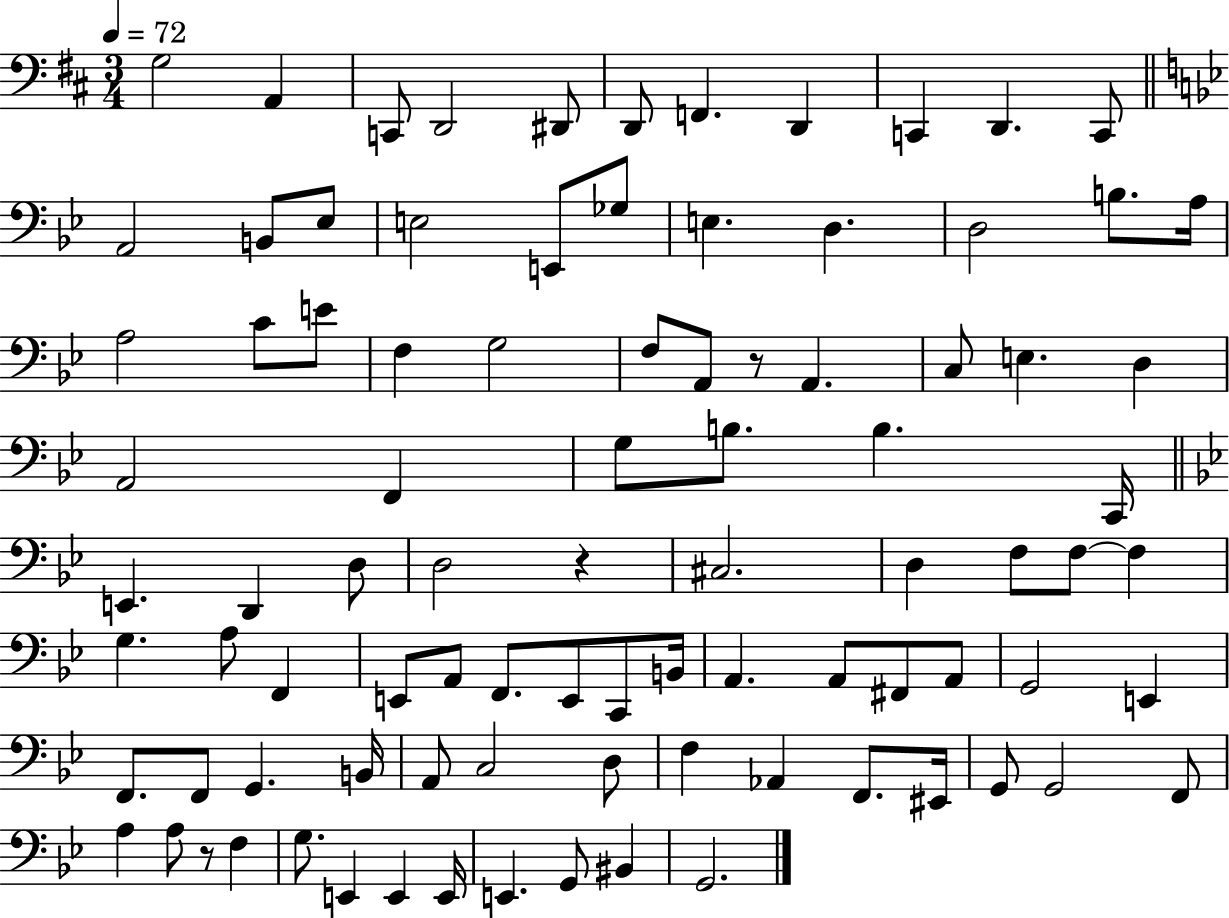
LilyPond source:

{
  \clef bass
  \numericTimeSignature
  \time 3/4
  \key d \major
  \tempo 4 = 72
  g2 a,4 | c,8 d,2 dis,8 | d,8 f,4. d,4 | c,4 d,4. c,8 | \break \bar "||" \break \key g \minor a,2 b,8 ees8 | e2 e,8 ges8 | e4. d4. | d2 b8. a16 | \break a2 c'8 e'8 | f4 g2 | f8 a,8 r8 a,4. | c8 e4. d4 | \break a,2 f,4 | g8 b8. b4. c,16 | \bar "||" \break \key g \minor e,4. d,4 d8 | d2 r4 | cis2. | d4 f8 f8~ f4 | \break g4. a8 f,4 | e,8 a,8 f,8. e,8 c,8 b,16 | a,4. a,8 fis,8 a,8 | g,2 e,4 | \break f,8. f,8 g,4. b,16 | a,8 c2 d8 | f4 aes,4 f,8. eis,16 | g,8 g,2 f,8 | \break a4 a8 r8 f4 | g8. e,4 e,4 e,16 | e,4. g,8 bis,4 | g,2. | \break \bar "|."
}